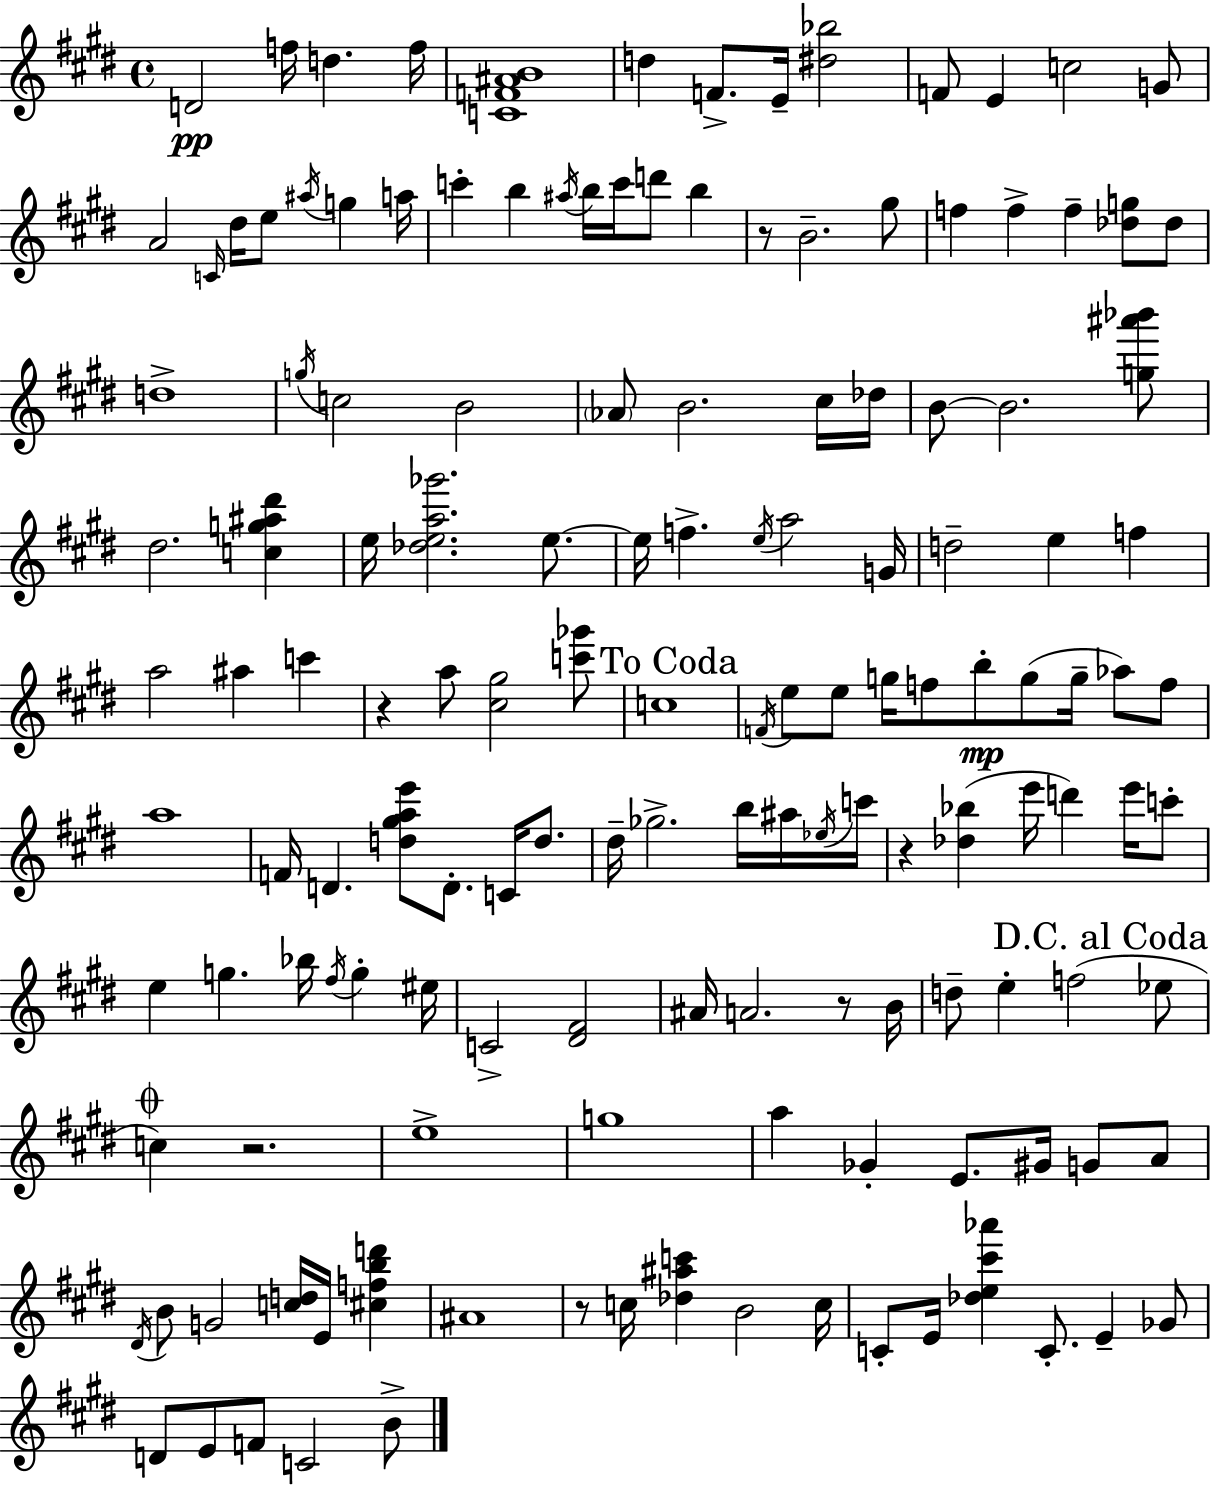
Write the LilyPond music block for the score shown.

{
  \clef treble
  \time 4/4
  \defaultTimeSignature
  \key e \major
  d'2\pp f''16 d''4. f''16 | <c' f' ais' b'>1 | d''4 f'8.-> e'16-- <dis'' bes''>2 | f'8 e'4 c''2 g'8 | \break a'2 \grace { c'16 } dis''16 e''8 \acciaccatura { ais''16 } g''4 a''16 | c'''4-. b''4 \acciaccatura { ais''16 } b''16 c'''16 d'''8 b''4 | r8 b'2.-- gis''8 | f''4 f''4-> f''4-- <des'' g''>8 des''8 | \break d''1-> | \acciaccatura { g''16 } c''2 b'2 | \parenthesize aes'8 b'2. cis''16 des''16 | b'8~ b'2. <g'' ais''' bes'''>8 | \break dis''2. <c'' g'' ais'' dis'''>4 | e''16 <des'' e'' a'' ges'''>2. e''8.~ | e''16 f''4.-> \acciaccatura { e''16 } a''2 g'16 | d''2-- e''4 f''4 | \break a''2 ais''4 c'''4 | r4 a''8 <cis'' gis''>2 <c''' ges'''>8 | c''1 | \once \override Score.RehearsalMark.break-visibility = #begin-of-line-invisible \once \override Score.RehearsalMark.self-alignment-X = #RIGHT \mark "To Coda" \acciaccatura { f'16 } e''8 e''8 g''16 f''8 b''8-.\mp g''8( g''16-- aes''8) f''8 | \break a''1 | f'16 d'4. <d'' gis'' a'' e'''>8 d'8.-. c'16 d''8. | dis''16-- ges''2.-> b''16 ais''16 \acciaccatura { ees''16 } c'''16 | r4 <des'' bes''>4( e'''16 d'''4) e'''16 c'''8-. | \break e''4 g''4. bes''16 \acciaccatura { fis''16 } g''4-. eis''16 | c'2-> <dis' fis'>2 | ais'16 a'2. r8 b'16 | d''8-- e''4-. f''2( ees''8 | \break \once \override Score.RehearsalMark.break-visibility = #begin-of-line-invisible \once \override Score.RehearsalMark.self-alignment-X = #RIGHT \mark "D.C. al Coda" <>^\markup { \musicglyph "scripts.coda" } c''4) r2. | e''1-> | g''1 | a''4 ges'4-. e'8. gis'16 g'8 a'8 | \break \acciaccatura { dis'16 } b'8 g'2 <c'' d''>16 e'16 <cis'' f'' b'' d'''>4 | ais'1 | r8 c''16 <des'' ais'' c'''>4 b'2 c''16 | c'8-. e'16 <des'' e'' cis''' aes'''>4 c'8.-. e'4-- ges'8 | \break d'8 e'8 f'8 c'2 b'8-> | \bar "|."
}